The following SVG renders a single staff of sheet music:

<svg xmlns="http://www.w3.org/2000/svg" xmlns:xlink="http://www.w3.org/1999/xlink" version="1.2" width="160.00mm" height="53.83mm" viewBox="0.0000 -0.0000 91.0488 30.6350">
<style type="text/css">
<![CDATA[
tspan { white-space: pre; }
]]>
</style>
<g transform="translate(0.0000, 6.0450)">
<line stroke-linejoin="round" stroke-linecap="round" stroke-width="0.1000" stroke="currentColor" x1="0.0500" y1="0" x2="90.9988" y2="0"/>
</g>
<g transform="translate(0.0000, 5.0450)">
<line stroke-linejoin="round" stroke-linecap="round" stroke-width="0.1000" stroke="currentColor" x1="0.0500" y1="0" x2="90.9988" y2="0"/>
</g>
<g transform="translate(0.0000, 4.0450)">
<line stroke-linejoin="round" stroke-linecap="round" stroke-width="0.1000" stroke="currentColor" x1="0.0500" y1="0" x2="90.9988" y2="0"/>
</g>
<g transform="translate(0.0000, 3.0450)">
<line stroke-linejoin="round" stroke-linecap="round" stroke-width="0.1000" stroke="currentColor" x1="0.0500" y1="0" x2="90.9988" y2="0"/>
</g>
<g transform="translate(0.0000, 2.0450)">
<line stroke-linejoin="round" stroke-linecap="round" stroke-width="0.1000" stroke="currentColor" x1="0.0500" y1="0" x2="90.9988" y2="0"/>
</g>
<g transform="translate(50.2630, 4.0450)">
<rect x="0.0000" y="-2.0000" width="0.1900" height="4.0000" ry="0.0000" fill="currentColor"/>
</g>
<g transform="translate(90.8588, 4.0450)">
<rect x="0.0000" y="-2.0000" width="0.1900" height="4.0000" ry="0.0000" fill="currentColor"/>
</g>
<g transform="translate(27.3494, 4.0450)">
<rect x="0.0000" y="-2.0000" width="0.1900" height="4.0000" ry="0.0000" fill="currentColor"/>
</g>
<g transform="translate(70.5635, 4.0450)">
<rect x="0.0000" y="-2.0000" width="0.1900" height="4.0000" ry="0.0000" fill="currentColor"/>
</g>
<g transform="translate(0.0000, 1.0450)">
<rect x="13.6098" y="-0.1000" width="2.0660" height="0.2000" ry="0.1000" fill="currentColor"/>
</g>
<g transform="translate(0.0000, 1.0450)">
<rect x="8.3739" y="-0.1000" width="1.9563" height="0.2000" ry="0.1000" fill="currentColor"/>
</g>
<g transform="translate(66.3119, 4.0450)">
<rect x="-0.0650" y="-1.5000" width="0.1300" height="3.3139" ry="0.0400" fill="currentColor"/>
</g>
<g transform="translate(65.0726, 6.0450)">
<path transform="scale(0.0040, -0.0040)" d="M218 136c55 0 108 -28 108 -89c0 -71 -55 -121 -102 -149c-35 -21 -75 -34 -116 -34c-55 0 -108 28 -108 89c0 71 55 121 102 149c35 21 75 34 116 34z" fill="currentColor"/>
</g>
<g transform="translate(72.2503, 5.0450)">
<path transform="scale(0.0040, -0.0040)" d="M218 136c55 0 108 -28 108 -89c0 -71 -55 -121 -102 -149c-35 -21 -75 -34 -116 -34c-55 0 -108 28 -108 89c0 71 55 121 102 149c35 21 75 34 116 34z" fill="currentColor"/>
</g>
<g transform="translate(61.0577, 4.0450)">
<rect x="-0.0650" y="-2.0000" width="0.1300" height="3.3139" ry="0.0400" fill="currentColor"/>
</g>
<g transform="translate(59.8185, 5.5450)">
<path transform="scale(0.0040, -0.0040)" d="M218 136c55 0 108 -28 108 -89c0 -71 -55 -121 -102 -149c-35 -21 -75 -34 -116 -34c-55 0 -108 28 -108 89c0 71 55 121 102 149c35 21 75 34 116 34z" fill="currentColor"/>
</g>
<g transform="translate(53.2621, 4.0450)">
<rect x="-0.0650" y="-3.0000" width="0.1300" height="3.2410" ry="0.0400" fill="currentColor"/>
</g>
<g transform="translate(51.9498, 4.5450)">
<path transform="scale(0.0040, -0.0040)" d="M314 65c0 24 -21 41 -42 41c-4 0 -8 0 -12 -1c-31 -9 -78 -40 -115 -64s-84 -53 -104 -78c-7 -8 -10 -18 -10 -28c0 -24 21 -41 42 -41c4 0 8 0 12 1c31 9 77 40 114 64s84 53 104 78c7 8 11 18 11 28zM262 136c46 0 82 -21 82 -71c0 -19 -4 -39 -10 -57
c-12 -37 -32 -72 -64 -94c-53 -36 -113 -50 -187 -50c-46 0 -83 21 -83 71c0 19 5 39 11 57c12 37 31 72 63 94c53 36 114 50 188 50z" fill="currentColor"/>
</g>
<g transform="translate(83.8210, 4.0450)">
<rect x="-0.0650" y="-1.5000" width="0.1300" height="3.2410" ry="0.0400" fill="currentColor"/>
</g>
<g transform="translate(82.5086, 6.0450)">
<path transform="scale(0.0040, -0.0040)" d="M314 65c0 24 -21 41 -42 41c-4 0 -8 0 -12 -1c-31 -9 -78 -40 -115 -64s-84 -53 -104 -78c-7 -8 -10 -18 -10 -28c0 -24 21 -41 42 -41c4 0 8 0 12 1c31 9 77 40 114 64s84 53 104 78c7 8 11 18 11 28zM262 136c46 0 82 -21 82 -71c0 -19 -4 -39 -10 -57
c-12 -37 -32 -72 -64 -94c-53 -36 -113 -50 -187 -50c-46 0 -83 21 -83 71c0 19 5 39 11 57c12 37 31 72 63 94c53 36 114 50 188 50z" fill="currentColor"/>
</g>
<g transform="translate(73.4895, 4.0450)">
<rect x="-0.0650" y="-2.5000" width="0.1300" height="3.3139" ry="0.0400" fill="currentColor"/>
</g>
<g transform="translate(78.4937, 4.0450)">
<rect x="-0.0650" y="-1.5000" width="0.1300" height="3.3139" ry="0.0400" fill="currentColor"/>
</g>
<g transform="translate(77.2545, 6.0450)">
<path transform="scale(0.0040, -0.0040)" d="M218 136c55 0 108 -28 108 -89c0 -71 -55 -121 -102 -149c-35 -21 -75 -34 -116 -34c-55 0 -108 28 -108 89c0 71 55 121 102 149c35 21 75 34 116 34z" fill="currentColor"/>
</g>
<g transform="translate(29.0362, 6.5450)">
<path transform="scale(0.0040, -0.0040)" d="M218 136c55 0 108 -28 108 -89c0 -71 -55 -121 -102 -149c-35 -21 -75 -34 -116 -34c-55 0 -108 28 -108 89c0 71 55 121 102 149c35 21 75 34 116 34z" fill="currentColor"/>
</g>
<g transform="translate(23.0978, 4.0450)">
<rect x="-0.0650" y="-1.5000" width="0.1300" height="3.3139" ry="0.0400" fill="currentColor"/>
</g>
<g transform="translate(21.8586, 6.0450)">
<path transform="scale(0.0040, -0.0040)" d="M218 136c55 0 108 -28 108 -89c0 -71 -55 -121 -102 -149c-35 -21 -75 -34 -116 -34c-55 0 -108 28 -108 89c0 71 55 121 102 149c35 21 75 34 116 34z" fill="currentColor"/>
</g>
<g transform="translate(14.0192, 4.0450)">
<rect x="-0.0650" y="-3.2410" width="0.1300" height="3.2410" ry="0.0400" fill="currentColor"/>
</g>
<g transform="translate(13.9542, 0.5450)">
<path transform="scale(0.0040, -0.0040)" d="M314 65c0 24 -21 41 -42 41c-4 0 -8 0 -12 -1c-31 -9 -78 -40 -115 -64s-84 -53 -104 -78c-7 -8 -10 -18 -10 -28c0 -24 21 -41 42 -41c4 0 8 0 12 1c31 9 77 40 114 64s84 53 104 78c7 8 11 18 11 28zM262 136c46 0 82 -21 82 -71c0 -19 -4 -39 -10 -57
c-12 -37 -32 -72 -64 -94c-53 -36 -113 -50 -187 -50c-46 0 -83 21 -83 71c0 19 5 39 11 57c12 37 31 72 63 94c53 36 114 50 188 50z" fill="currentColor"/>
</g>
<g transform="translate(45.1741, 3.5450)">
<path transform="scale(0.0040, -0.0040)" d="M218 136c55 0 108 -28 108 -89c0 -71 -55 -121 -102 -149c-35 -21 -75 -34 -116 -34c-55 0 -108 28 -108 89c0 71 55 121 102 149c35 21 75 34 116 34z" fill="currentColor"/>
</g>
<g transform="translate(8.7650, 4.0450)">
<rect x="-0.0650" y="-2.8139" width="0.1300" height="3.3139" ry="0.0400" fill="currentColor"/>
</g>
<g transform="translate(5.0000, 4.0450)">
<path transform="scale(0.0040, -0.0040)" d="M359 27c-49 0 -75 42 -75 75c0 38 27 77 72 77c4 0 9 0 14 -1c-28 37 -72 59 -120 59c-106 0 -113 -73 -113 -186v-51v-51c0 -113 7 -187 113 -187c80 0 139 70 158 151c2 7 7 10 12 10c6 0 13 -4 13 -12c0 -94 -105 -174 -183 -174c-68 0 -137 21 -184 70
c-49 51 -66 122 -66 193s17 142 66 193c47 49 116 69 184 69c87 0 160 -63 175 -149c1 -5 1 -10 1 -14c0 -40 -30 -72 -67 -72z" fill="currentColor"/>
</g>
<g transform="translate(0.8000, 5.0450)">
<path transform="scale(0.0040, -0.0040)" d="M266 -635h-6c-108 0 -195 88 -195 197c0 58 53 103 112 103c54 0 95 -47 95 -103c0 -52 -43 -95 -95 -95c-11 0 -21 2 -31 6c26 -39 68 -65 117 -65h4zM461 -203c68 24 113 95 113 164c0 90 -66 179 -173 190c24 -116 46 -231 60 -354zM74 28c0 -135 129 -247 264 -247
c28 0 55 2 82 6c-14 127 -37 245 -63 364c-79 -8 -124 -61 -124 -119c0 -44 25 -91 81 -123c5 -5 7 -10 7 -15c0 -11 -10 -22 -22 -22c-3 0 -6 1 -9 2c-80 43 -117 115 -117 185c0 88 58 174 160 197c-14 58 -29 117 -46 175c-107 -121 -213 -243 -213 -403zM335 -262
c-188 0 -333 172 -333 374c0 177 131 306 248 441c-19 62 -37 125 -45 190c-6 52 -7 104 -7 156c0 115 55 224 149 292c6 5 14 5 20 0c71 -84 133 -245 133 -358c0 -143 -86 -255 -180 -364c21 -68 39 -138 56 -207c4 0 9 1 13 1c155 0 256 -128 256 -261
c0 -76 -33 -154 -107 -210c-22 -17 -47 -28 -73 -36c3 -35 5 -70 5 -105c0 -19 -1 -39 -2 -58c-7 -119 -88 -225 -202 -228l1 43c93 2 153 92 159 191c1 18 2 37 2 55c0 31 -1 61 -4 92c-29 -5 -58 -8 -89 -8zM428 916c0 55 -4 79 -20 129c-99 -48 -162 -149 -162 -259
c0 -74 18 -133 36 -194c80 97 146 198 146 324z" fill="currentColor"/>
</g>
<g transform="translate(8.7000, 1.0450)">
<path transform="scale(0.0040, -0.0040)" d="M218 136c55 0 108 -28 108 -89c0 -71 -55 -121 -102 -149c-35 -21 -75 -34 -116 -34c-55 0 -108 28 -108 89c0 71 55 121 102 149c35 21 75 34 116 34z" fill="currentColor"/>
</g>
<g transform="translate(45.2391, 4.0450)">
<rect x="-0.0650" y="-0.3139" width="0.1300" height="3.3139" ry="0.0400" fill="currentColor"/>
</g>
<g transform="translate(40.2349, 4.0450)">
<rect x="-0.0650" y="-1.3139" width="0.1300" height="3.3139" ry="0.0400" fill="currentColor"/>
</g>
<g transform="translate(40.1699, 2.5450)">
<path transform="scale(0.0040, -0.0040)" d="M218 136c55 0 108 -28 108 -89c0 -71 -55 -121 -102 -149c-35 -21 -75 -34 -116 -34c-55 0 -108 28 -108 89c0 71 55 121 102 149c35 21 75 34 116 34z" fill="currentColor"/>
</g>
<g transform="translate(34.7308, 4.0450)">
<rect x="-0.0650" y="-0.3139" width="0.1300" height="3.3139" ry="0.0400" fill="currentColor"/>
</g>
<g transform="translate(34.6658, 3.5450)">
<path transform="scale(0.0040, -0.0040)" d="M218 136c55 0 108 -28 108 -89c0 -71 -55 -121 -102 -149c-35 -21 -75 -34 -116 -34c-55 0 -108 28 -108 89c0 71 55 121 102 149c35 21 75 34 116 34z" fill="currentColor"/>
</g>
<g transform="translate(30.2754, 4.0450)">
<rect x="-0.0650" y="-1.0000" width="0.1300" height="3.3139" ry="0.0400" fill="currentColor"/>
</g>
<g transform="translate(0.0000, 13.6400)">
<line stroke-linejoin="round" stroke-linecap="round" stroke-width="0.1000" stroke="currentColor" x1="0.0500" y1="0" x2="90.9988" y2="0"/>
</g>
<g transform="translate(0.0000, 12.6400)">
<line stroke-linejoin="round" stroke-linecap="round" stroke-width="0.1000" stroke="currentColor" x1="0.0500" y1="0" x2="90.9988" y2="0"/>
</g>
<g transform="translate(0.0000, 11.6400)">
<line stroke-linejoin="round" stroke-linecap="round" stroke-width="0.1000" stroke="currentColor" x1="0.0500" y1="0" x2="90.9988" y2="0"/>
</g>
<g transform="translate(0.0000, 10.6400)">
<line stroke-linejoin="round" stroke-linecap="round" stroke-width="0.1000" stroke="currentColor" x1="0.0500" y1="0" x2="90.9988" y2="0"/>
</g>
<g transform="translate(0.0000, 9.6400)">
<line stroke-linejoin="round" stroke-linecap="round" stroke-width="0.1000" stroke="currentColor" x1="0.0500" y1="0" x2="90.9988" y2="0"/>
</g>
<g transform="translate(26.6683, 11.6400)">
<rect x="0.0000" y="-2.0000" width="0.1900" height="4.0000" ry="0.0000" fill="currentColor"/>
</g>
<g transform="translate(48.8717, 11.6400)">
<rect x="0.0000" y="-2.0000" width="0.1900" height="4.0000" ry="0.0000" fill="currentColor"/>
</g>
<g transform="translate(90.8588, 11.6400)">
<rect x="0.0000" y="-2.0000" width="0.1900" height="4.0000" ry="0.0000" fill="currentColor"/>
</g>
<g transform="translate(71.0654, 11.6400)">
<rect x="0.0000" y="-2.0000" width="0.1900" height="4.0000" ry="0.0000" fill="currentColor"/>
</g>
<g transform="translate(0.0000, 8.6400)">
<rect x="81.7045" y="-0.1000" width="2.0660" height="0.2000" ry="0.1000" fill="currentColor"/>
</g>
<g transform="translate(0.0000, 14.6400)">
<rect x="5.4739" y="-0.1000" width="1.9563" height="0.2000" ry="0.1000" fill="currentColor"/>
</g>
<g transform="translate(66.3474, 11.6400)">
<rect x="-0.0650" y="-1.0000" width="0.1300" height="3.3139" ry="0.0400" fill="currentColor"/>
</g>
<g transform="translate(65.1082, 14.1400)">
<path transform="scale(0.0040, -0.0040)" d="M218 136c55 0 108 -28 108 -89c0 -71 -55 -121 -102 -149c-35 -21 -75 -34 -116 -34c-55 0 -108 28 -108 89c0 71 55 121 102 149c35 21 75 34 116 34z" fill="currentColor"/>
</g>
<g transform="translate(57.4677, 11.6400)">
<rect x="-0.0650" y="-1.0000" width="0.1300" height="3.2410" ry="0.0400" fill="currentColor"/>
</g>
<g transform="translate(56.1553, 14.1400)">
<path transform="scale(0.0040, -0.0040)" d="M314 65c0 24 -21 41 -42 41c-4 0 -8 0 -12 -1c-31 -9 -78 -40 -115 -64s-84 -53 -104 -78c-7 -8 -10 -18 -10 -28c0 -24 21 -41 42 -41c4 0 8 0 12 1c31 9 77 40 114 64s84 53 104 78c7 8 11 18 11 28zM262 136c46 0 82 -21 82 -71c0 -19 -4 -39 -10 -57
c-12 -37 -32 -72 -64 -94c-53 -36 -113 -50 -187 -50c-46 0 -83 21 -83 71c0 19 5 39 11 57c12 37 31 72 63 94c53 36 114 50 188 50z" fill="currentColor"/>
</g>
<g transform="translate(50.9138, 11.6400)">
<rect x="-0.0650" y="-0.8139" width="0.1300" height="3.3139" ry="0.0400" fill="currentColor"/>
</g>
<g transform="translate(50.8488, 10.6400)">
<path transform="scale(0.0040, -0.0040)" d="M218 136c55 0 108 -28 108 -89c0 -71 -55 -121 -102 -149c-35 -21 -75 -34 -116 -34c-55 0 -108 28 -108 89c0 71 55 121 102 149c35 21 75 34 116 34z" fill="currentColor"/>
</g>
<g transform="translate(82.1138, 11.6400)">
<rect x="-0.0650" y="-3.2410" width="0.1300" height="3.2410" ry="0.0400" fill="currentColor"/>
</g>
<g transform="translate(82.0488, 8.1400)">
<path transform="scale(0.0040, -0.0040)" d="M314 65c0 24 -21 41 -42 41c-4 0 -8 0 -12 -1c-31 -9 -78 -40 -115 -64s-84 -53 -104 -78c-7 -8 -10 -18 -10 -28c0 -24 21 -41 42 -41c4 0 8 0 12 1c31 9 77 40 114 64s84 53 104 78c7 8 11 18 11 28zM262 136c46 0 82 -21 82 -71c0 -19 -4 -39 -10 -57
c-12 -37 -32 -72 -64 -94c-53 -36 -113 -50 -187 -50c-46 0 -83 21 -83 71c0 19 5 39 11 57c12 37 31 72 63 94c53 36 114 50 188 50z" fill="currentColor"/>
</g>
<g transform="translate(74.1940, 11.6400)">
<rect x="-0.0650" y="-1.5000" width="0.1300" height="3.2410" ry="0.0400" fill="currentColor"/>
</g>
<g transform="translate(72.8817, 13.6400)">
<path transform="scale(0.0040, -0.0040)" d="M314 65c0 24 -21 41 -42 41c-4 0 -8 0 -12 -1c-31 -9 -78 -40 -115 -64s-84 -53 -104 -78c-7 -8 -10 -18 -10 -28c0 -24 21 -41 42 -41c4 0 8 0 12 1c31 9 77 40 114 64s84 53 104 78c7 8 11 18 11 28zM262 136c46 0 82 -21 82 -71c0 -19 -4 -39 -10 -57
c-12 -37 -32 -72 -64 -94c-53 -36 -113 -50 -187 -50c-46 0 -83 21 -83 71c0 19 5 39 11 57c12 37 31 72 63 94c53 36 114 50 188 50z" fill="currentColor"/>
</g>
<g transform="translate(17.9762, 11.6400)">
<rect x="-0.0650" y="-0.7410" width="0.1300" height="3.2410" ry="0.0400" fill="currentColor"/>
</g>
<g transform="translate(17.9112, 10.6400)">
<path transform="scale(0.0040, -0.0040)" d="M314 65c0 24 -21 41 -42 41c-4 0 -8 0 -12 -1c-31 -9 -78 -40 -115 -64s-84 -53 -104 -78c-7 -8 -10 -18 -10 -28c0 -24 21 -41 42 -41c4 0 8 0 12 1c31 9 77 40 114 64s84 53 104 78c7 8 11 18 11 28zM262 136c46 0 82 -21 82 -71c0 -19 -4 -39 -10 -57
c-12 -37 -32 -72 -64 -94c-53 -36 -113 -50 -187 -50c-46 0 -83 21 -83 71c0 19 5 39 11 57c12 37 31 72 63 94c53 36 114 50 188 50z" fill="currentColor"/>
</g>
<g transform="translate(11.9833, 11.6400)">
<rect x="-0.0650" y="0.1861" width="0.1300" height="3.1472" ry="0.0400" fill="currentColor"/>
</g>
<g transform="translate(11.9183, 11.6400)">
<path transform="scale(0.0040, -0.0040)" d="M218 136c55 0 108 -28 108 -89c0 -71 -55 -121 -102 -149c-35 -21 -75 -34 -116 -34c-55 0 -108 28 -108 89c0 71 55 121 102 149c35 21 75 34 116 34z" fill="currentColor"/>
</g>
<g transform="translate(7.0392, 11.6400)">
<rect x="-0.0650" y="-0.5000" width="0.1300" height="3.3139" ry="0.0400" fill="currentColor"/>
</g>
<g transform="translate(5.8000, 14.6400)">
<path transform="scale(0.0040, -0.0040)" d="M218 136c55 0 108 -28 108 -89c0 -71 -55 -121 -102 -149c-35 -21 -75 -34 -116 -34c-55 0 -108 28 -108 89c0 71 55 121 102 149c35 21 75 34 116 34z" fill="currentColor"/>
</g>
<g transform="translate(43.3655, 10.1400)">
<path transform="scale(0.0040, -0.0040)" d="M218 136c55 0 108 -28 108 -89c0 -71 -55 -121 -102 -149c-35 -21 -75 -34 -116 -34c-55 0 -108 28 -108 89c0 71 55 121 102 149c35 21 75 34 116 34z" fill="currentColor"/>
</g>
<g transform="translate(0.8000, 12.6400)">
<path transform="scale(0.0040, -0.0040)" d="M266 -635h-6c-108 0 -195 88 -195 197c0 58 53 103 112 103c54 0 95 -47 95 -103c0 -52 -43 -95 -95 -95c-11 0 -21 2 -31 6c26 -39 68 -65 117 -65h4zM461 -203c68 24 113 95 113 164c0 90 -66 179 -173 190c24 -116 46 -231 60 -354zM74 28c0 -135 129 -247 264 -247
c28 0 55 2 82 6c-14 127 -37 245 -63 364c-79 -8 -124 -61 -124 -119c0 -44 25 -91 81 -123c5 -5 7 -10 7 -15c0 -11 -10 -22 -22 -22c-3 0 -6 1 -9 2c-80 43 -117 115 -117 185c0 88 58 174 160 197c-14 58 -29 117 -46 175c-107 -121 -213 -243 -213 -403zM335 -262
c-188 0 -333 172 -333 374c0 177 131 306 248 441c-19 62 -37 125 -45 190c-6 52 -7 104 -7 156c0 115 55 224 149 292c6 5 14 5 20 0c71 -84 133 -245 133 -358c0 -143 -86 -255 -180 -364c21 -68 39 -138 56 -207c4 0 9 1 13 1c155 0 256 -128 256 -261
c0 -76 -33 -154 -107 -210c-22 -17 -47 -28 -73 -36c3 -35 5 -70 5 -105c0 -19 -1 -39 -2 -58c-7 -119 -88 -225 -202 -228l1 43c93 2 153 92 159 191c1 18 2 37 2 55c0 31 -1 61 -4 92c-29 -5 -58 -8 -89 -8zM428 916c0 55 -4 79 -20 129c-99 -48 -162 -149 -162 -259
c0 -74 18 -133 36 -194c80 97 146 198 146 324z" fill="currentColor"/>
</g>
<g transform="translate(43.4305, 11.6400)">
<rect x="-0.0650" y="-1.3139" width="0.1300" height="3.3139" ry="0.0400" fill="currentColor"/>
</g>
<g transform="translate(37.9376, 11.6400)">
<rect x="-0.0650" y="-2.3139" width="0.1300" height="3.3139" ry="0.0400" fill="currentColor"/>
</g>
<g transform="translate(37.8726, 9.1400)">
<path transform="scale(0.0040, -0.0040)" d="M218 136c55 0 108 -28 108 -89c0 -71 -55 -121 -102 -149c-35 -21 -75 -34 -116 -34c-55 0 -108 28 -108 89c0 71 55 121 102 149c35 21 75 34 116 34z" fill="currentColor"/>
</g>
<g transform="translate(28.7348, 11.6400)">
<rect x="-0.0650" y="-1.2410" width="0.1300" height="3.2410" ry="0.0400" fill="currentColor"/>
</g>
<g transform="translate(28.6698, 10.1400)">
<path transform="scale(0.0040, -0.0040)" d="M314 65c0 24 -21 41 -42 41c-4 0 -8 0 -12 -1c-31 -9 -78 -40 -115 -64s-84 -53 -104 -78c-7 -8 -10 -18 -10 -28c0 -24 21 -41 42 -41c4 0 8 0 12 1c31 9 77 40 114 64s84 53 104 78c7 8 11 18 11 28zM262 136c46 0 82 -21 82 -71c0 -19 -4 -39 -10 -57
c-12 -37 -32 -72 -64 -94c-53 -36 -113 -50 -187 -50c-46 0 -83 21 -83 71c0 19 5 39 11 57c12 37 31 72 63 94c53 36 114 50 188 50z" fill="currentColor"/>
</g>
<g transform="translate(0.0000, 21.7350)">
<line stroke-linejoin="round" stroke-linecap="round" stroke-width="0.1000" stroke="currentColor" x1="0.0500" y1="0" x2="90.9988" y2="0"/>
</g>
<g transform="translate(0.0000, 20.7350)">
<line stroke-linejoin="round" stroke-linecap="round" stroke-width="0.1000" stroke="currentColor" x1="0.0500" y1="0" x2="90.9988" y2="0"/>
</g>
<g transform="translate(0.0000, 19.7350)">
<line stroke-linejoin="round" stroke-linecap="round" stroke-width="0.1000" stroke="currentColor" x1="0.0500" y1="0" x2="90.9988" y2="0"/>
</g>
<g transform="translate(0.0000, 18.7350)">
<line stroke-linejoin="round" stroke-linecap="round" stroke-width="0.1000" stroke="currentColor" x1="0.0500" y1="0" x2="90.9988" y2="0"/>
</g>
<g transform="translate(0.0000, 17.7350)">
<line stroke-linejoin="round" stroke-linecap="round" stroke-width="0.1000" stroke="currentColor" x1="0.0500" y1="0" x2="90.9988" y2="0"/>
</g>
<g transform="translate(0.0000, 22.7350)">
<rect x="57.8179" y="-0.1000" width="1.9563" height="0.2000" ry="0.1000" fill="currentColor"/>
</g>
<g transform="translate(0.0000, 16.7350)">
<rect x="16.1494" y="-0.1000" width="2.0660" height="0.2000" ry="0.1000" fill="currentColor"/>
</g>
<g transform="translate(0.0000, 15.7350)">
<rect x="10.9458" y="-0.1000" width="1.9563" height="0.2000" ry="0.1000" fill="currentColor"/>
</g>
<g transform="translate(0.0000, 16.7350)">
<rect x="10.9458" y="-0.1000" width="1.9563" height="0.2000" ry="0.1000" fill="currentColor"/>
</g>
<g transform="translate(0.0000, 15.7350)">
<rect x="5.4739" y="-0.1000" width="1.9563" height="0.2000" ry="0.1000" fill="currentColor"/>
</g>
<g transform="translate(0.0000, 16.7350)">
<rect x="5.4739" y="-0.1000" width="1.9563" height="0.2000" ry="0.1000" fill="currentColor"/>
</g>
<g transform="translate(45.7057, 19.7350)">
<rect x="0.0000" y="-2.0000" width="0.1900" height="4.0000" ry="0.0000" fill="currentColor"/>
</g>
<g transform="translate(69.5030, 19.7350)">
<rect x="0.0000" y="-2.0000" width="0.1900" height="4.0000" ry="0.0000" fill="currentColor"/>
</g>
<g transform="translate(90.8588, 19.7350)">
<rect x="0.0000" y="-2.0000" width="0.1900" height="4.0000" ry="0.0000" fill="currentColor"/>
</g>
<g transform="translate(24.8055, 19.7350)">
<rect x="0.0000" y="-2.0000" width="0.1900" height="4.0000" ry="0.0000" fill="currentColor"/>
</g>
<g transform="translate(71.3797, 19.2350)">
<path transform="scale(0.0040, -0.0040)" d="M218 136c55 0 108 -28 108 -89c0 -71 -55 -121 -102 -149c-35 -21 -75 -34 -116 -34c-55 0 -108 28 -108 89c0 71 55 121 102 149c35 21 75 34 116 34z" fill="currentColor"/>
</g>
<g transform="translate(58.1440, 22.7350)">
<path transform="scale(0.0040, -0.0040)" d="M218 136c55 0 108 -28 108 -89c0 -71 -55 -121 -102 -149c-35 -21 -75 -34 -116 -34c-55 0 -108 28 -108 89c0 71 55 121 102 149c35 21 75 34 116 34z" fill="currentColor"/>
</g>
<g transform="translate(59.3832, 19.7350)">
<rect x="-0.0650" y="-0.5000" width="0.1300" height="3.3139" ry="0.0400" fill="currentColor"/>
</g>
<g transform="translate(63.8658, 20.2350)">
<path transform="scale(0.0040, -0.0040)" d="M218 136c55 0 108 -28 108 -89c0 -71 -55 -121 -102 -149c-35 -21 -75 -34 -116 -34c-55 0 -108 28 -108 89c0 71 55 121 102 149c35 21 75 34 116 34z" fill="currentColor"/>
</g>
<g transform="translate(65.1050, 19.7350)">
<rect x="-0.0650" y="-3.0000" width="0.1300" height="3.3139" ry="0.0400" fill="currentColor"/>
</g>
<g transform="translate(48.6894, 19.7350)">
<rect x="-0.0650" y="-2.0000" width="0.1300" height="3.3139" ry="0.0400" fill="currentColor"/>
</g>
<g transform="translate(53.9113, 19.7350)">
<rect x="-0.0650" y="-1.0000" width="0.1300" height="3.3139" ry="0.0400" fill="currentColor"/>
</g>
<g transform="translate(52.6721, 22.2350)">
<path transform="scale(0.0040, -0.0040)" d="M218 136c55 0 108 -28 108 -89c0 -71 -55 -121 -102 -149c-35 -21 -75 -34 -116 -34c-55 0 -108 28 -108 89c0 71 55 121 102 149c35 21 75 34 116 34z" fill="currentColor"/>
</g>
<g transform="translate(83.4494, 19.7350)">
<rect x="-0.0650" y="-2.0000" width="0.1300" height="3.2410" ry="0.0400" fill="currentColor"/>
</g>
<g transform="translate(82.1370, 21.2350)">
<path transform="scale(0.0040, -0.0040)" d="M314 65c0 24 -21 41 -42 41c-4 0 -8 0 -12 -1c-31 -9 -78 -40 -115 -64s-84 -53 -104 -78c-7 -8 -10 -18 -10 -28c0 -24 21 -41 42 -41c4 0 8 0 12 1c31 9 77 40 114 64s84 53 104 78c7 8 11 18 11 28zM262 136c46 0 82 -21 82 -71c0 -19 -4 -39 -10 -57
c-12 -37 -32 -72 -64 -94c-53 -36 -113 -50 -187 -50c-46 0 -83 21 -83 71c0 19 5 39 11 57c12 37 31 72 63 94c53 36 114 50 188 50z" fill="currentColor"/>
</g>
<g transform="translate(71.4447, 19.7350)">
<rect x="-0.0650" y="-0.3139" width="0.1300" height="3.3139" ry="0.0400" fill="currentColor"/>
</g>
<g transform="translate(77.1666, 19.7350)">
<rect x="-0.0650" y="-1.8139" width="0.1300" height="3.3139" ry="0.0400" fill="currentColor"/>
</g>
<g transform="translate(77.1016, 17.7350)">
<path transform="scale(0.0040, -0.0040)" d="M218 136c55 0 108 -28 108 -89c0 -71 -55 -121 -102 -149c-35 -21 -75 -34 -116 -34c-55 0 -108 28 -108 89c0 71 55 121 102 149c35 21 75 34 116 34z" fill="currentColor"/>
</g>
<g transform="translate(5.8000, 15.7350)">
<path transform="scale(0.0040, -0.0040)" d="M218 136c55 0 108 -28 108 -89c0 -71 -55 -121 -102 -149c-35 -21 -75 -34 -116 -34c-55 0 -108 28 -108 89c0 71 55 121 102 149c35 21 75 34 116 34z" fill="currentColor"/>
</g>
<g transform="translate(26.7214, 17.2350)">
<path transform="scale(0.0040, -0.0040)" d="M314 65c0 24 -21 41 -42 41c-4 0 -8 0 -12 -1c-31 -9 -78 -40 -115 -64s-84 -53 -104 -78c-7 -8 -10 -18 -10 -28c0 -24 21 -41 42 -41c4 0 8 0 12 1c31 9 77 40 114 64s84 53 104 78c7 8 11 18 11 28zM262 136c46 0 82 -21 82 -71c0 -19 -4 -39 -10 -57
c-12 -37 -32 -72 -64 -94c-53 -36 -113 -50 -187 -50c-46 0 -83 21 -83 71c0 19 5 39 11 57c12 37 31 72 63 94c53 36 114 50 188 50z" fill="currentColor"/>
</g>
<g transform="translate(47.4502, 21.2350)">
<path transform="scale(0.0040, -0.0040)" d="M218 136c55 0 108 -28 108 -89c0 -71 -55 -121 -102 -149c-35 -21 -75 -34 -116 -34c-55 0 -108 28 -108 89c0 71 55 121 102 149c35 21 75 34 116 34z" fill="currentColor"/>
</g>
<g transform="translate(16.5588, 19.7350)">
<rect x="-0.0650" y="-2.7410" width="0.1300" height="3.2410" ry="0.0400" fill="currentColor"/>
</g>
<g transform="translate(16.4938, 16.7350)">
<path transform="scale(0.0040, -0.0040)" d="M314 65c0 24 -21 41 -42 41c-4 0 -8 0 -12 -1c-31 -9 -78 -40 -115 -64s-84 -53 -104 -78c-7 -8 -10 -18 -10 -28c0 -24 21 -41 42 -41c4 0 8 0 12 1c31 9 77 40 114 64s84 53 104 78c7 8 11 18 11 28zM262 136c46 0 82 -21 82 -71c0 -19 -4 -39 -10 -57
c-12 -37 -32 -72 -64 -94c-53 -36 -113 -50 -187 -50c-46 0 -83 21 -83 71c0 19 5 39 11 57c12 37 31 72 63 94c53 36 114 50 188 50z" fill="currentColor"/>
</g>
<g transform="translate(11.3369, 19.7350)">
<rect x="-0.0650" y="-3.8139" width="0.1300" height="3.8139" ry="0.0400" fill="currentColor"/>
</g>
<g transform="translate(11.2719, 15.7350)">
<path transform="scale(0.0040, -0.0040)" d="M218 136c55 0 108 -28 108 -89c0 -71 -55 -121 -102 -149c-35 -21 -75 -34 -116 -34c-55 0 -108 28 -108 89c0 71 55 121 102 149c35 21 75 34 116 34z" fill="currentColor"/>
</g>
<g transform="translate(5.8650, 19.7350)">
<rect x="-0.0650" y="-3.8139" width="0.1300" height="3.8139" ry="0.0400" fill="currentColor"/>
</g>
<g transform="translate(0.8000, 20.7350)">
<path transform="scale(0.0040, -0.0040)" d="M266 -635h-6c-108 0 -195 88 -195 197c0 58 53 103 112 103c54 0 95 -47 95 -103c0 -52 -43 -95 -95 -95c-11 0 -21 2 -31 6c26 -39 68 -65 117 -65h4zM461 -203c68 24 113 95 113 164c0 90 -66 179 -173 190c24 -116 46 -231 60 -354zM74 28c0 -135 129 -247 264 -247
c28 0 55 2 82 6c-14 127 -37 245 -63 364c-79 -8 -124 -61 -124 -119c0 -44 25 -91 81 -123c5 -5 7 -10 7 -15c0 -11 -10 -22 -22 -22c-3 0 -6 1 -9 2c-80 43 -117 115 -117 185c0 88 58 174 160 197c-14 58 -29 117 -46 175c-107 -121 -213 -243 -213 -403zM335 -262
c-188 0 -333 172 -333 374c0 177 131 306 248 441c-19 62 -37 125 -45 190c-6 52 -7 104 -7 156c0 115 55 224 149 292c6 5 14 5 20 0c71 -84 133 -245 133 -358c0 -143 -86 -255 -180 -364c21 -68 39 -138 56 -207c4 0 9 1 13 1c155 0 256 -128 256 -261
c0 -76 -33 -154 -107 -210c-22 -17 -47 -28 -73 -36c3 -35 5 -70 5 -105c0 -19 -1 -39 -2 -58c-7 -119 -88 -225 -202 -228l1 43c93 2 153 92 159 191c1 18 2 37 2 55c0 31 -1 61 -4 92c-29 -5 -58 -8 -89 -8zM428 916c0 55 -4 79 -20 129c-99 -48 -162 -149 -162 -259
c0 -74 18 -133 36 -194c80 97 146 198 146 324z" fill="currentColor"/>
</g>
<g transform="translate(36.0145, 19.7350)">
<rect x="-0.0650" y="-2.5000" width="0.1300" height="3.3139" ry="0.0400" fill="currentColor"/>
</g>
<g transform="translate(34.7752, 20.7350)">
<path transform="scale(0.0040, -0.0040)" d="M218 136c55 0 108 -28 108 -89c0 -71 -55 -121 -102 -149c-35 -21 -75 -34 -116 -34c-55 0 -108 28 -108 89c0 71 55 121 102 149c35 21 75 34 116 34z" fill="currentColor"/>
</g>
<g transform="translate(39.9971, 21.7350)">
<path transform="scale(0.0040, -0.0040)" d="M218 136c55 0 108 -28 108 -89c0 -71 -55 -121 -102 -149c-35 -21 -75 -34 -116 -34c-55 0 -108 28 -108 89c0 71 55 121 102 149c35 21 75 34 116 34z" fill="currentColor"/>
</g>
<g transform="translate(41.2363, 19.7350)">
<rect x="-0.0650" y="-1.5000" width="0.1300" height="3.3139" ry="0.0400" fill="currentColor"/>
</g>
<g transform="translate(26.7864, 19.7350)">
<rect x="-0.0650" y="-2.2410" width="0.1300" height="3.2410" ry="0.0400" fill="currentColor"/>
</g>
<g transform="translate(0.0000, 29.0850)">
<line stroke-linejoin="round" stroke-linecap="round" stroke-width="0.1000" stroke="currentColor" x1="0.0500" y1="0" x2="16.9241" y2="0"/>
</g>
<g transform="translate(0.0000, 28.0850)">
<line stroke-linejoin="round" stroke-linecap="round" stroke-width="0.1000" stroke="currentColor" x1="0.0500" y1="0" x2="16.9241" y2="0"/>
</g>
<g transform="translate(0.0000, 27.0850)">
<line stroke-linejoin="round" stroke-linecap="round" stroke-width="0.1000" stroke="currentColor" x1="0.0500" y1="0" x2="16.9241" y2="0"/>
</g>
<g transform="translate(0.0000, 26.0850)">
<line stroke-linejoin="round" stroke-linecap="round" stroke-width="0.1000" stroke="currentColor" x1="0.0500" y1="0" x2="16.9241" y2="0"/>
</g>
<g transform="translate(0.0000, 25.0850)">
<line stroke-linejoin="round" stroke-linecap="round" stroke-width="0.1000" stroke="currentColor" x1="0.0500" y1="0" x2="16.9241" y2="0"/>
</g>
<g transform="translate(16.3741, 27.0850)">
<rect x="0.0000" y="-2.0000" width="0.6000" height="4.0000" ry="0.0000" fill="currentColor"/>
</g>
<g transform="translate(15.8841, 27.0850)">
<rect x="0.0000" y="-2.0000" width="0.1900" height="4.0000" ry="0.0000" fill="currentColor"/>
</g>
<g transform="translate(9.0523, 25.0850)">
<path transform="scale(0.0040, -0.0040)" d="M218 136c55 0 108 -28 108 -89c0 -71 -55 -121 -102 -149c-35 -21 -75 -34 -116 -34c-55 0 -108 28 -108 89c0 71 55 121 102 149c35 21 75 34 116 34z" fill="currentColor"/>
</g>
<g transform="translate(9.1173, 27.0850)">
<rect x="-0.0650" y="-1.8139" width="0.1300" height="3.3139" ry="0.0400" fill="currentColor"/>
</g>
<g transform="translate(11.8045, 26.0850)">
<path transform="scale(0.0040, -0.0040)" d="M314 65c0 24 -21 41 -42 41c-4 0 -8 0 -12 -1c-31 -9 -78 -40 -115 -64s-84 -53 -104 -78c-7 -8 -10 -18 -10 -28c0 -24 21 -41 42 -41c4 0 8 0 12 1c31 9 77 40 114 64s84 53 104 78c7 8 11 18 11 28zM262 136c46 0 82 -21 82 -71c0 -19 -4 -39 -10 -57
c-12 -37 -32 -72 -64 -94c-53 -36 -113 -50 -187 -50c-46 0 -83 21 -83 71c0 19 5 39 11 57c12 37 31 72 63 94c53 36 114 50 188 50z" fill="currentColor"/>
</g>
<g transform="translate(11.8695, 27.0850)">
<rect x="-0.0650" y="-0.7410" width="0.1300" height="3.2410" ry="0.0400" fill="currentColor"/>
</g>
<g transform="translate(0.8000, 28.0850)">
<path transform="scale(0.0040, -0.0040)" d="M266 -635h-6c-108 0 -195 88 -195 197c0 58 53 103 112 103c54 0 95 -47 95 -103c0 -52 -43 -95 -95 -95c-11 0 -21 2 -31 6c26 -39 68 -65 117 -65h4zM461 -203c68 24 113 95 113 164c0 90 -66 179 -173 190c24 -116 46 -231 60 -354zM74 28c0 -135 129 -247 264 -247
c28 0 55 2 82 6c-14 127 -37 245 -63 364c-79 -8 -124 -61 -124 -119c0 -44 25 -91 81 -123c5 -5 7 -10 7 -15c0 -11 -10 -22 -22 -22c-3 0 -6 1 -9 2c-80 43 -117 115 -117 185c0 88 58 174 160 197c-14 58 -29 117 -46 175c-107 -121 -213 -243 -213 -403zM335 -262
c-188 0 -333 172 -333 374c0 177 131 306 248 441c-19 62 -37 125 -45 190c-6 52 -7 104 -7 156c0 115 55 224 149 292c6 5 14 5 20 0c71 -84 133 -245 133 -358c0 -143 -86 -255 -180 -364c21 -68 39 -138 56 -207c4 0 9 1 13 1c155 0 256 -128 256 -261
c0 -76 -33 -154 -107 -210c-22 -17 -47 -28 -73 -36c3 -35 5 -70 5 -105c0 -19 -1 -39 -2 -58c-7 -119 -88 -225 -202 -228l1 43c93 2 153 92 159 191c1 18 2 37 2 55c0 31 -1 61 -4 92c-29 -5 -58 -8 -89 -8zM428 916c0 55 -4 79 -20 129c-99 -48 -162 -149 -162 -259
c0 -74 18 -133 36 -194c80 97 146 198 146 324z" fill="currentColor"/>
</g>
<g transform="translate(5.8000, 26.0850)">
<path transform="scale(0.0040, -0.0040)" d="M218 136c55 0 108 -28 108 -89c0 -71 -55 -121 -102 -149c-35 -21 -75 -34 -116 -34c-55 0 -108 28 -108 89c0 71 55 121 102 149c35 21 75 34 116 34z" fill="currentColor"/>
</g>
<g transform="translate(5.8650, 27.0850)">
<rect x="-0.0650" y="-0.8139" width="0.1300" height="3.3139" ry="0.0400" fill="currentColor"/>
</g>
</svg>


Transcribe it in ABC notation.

X:1
T:
M:C
L:1/8
K:C
a2 b4 E2 | D2 c2 e2 c2 | A4 F2 E2 | G2 E2 E4 |
C2 B2 d4 | e4 g2 e2 | d2 D4 D2 | E4 b4 |
c'2 c'2 a4 | g4 G2 E2 | F2 D2 C2 A2 | c2 f2 F4 |
d2 f2 d4 |]